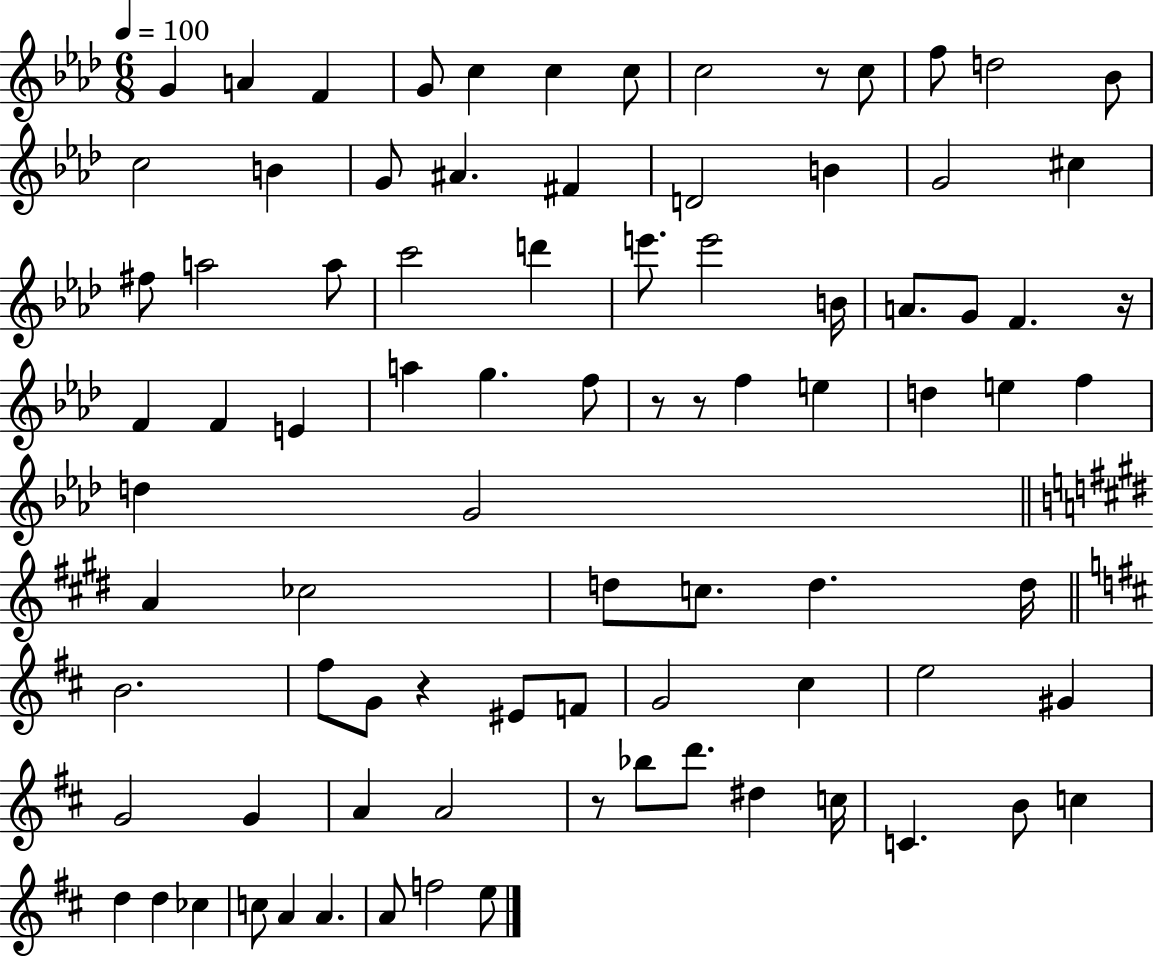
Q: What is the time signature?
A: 6/8